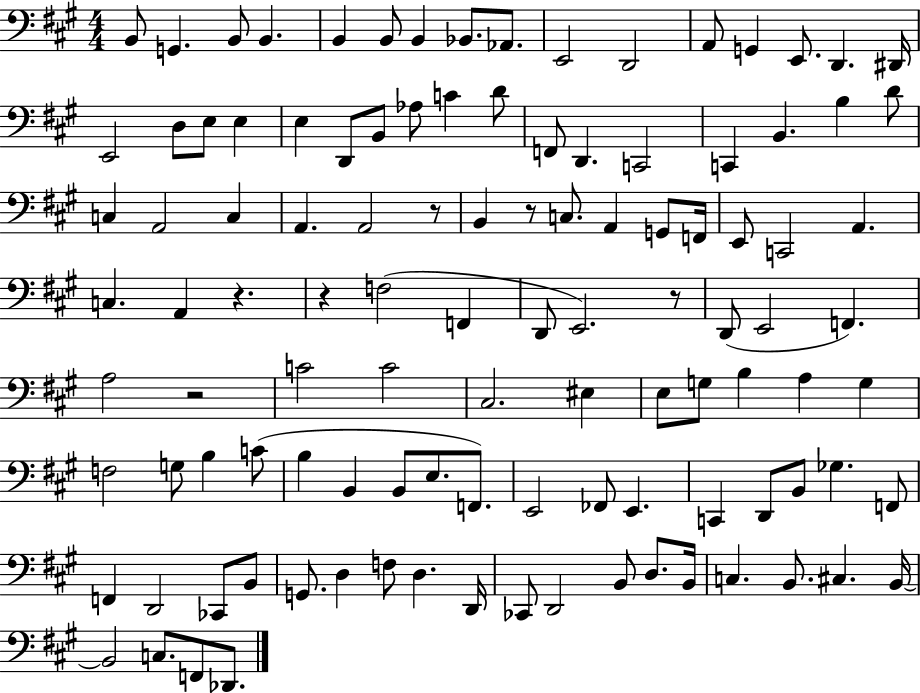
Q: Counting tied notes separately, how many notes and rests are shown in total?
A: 110